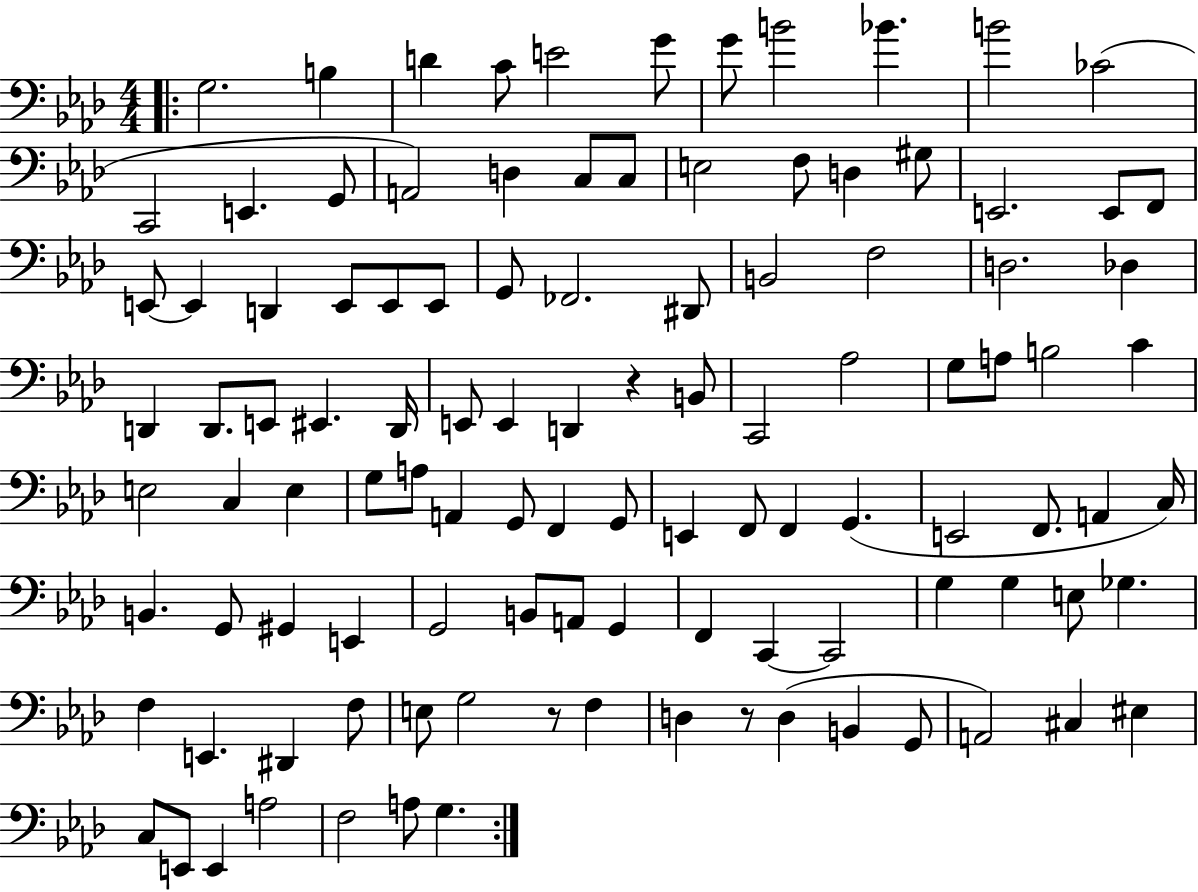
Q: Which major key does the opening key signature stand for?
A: Ab major